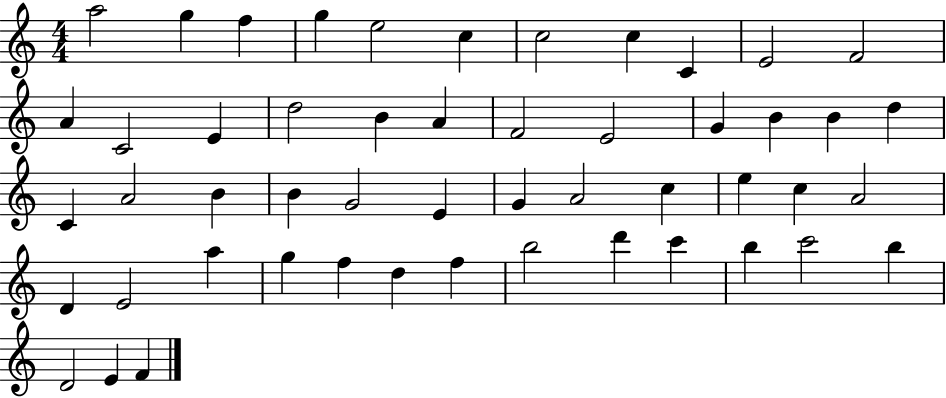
X:1
T:
M:4/4
L:1/8
K:C
a4 g2 f2 | g2 e4 c2 | c4 c2 C2 | E4 F4 |
A2 C4 E2 | d4 B2 A2 | F4 E4 | G2 B2 B2 d2 |
C2 A4 B2 | B2 G4 E2 | G2 A4 c2 | e2 c2 A4 |
D2 E4 a2 | g2 f2 d2 f2 | b4 d'2 c'2 | b2 c'4 b2 |
D4 E2 F2 |]